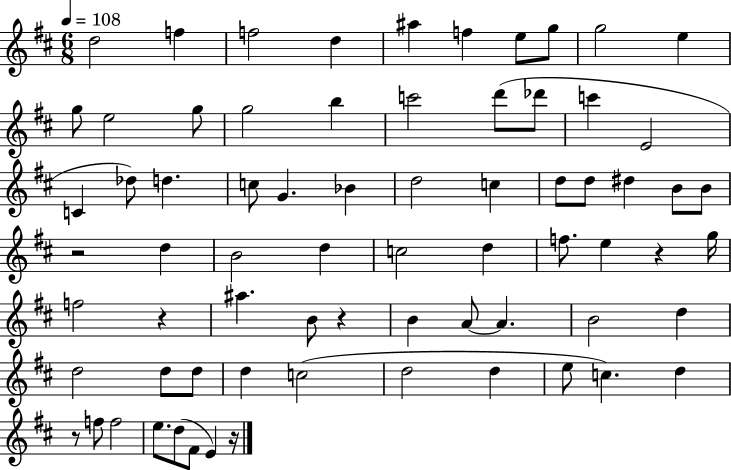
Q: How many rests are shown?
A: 6